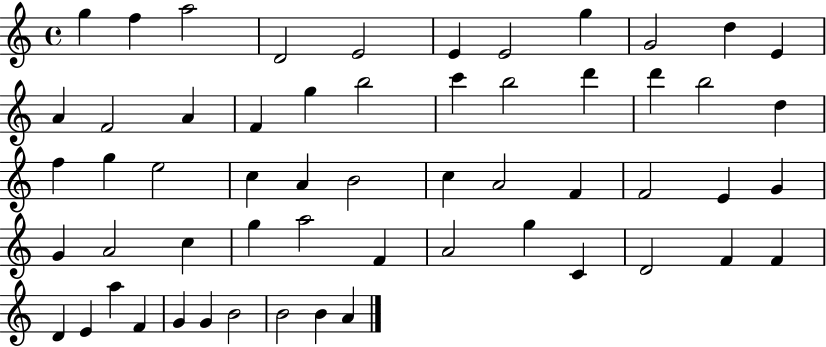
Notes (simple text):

G5/q F5/q A5/h D4/h E4/h E4/q E4/h G5/q G4/h D5/q E4/q A4/q F4/h A4/q F4/q G5/q B5/h C6/q B5/h D6/q D6/q B5/h D5/q F5/q G5/q E5/h C5/q A4/q B4/h C5/q A4/h F4/q F4/h E4/q G4/q G4/q A4/h C5/q G5/q A5/h F4/q A4/h G5/q C4/q D4/h F4/q F4/q D4/q E4/q A5/q F4/q G4/q G4/q B4/h B4/h B4/q A4/q